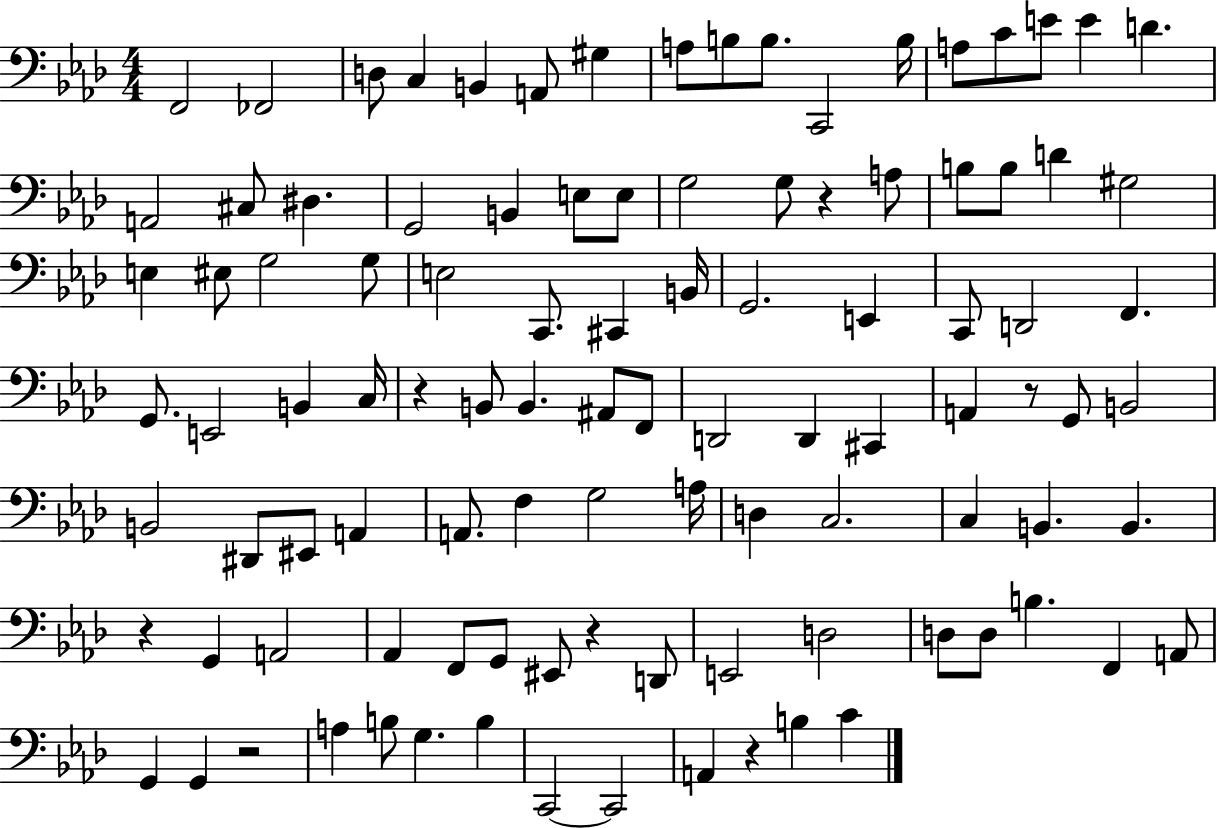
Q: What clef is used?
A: bass